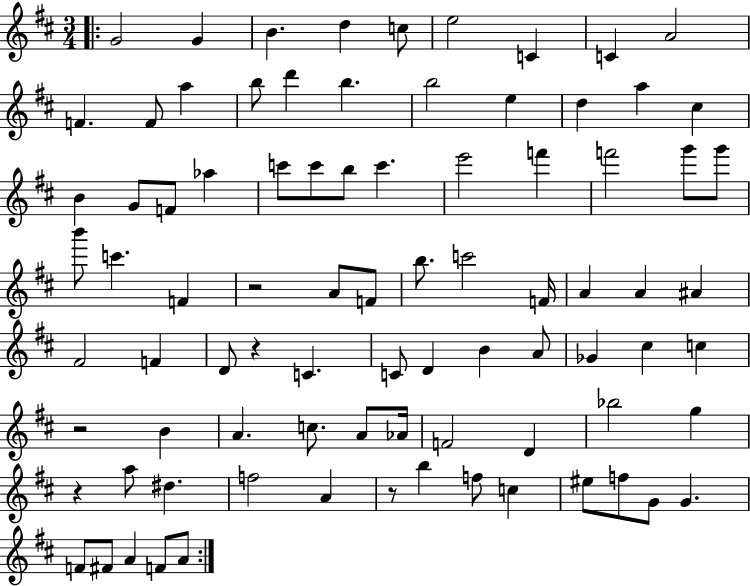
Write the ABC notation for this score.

X:1
T:
M:3/4
L:1/8
K:D
|: G4 G2 | B3 d2 =c | e4 =C2 | =C2 A4 |
=F3 =F a2 | b d'2 b3 | b4 e2 | d2 a2 c2 |
B2 G =F _a2 | =c' =c' b =c'3 | e'4 =f'2 | =f'4 g' g' |
b' =c'3 =F2 | z4 A =F | b3/2 =c'4 =F/2 | A2 A2 ^A2 |
F4 =F2 | D z2 =C3 | =C D2 B2 A | _G2 c2 =c2 |
z4 B2 | A3 =c3/2 A _A/2 | =F4 D2 | _b4 g2 |
z2 a ^d3 | =f4 A2 | z b2 =f =c2 | ^e =f G G3 |
=F ^F A2 =F A :|